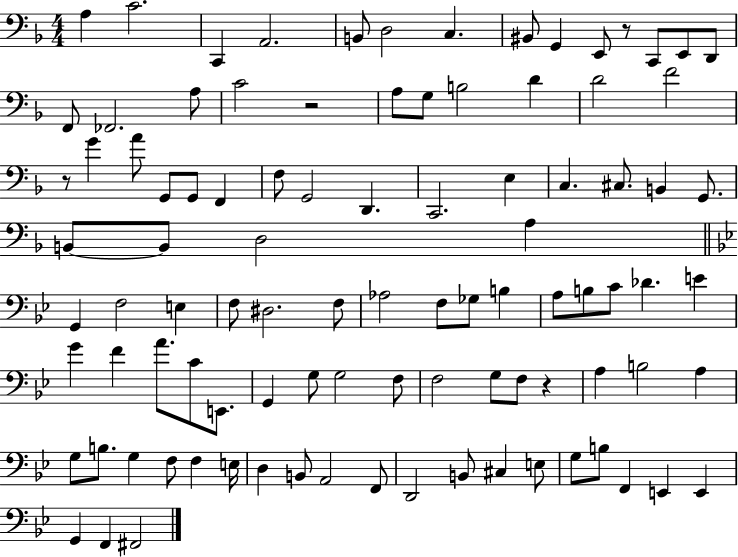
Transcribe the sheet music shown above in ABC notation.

X:1
T:
M:4/4
L:1/8
K:F clef=bass
A,2 C6 | C,,2 A,,6 | =B,, D,4 C,3 | ^B,, G,,2 E,, z C,, E,, D,, |
F,, _F,,6 A, | C4 z4 | A, G, =B,4 D2 | D4 F4 |
z G2 A G,, G,, F,,2 | F, G,,4 D,,3 | C,,6 E,2 | C,3 ^C,3/2 =B,,2 G,,3/2 |
=B,,- =B,, D,4 A,2 ||
K:Gm clef=bass
G,,2 F,4 =E,2 | F, ^D,6 F, | _A,4 F, _G, =B,2 | A, =B, C _D3 =E2 |
G2 F2 A3/2 C =E,,3/2 | G,,2 G, G,4 F, | F,4 G, F, z2 | A,2 =B,4 A,2 |
G, =B,3/2 G,2 F, F,2 =E,/2 | D,2 =B,, A,,4 F,, | D,,4 =B,, ^C,2 =E, | G, =B, F,,2 =E,,2 =E,,2 |
G,,2 F,,2 ^F,,4 |]